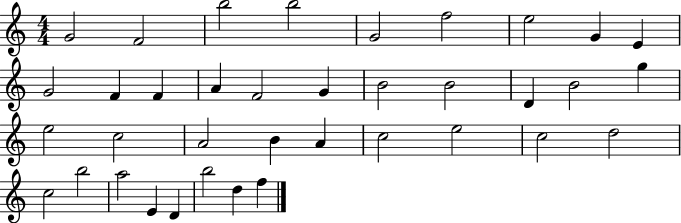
X:1
T:
M:4/4
L:1/8
K:C
G4 F4 | b4 b4 | G4 f4 | e4 G2 E2 |
G4 F2 F2 | A2 F4 G2 | B4 B4 | D2 B4 g2 |
e4 c4 | A4 B2 A2 | c4 e4 | c4 d4 |
c4 b4 | a4 E2 D2 | b4 d2 f2 |]